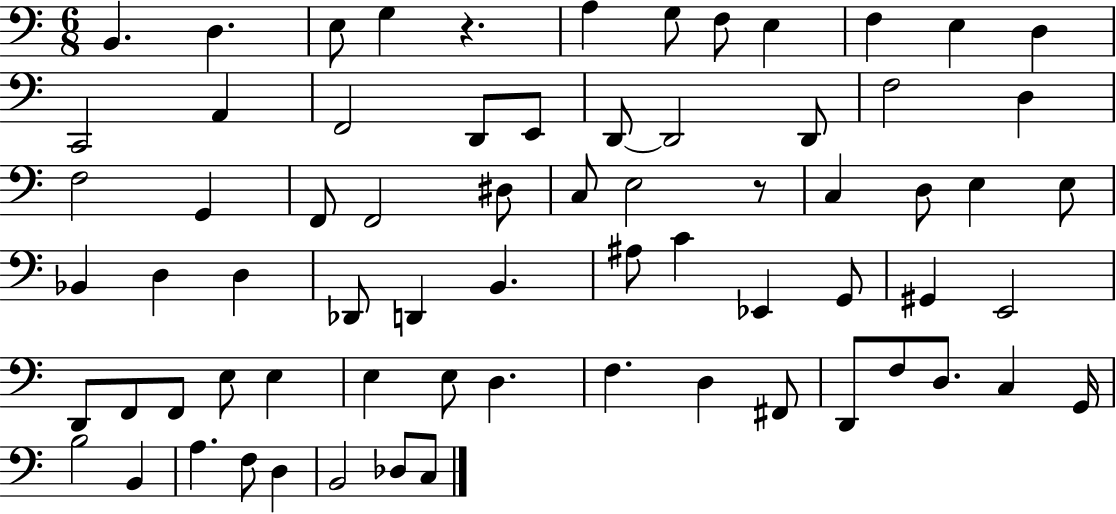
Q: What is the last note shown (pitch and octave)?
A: C3